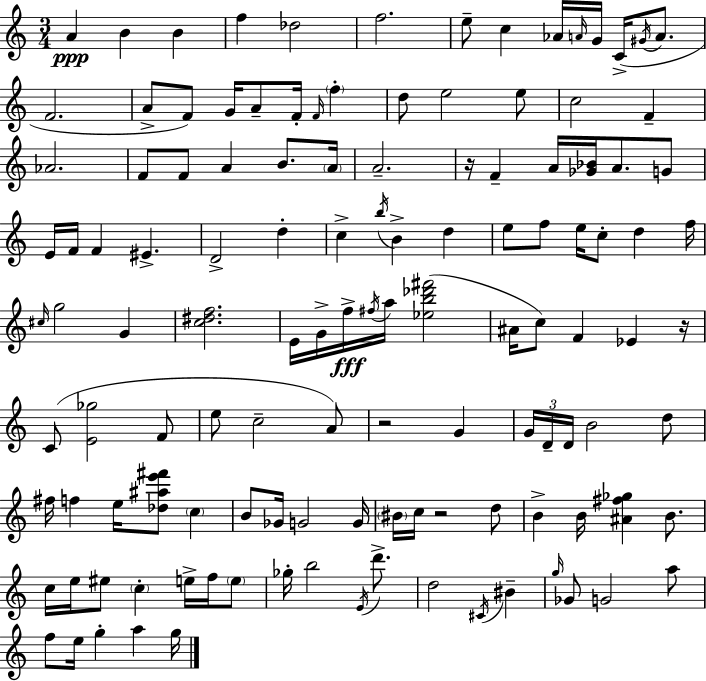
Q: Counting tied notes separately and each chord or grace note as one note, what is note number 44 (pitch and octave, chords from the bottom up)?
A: D4